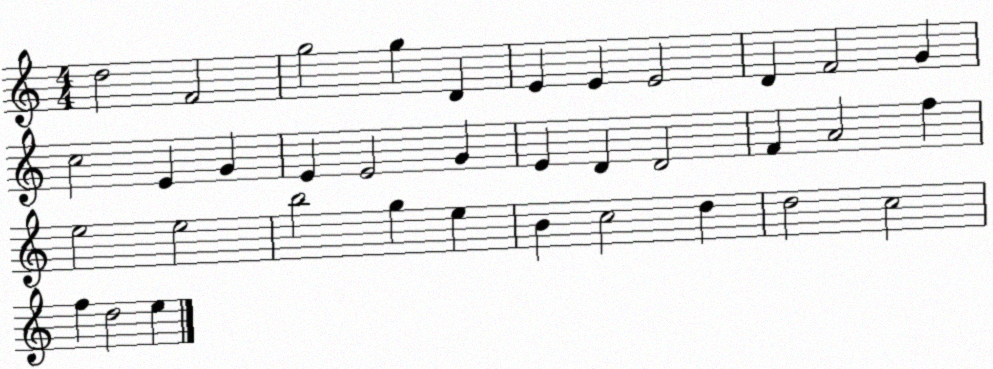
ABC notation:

X:1
T:
M:4/4
L:1/8
K:C
d4 F4 | g4 g2 D2 | E2 E2 E4 | D2 F4 G2 |
c4 E2 G2 | E2 E4 G2 | E2 D2 D4 | F2 A4 f2 |
e4 e4 | b4 g2 e2 | B2 c4 d2 | d4 c4 |
f2 d4 e2 |]